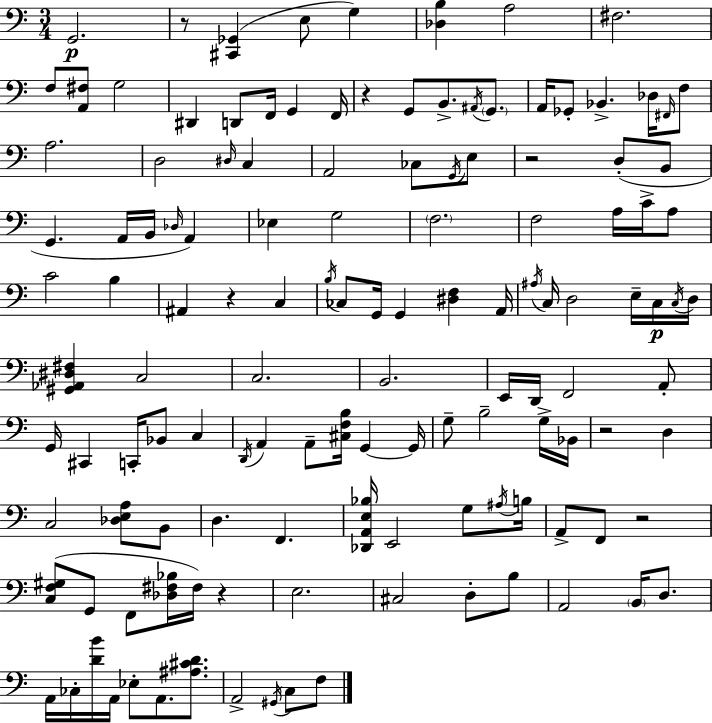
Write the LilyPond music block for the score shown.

{
  \clef bass
  \numericTimeSignature
  \time 3/4
  \key c \major
  g,2.\p | r8 <cis, ges,>4( e8 g4) | <des b>4 a2 | fis2. | \break f8 <a, fis>8 g2 | dis,4 d,8 f,16 g,4 f,16 | r4 g,8 b,8.-> \acciaccatura { ais,16 } \parenthesize g,8. | a,16 ges,8-. bes,4.-> des16 \grace { fis,16 } f8 | \break a2. | d2 \grace { dis16 } c4 | a,2 ces8 \acciaccatura { g,16 } e8 | r2 d8-.( b,8 | \break g,4. a,16 b,16 \grace { des16 }) a,4 | ees4 g2 | \parenthesize f2. | f2 a16 c'16-> a8 | \break c'2 b4 | ais,4 r4 c4 | \acciaccatura { b16 } ces8 g,16 g,4 <dis f>4 a,16 | \acciaccatura { ais16 } c16 d2 e16-- c16\p \acciaccatura { c16 } d16 | \break <gis, aes, dis fis>4 c2 | c2. | b,2. | e,16 d,16 f,2 a,8-. | \break g,16 cis,4 c,16-. bes,8 c4 | \acciaccatura { d,16 } a,4 a,8-- <cis f b>16 g,4~ g,16 | g8-- b2-- g16-> bes,16 | r2 d4 | \break c2 <des e a>8 b,8 | d4. f,4. | <des, a, e bes>16 e,2 g8 \acciaccatura { ais16 } b16 | a,8-> f,8 r2 | \break <c f gis>8( g,8 f,8 <des fis bes>16 fis16) r4 | e2. | cis2 d8-. b8 | a,2 \parenthesize b,16 d8. | \break a,16 ces16-. <d' b'>16 a,16 ees8-. a,8. <ais cis' d'>8. | a,2-> \acciaccatura { gis,16 } c8 f8 | \bar "|."
}